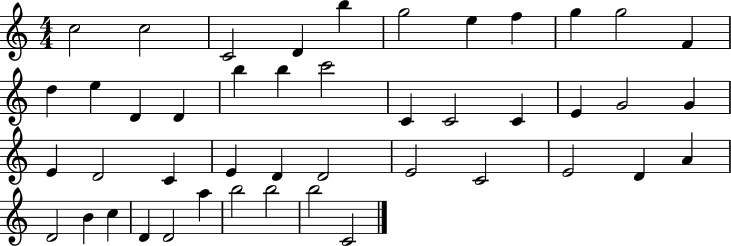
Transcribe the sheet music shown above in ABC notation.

X:1
T:
M:4/4
L:1/8
K:C
c4 c4 | C4 D2 b2 | g4 e2 f2 | g2 g4 F2 |
d2 e2 D2 D2 | b2 b2 c'4 | C2 C4 C2 | E2 G4 G2 |
E2 D4 C2 | E2 D2 D4 | E4 C4 | E4 D2 A2 |
D4 B2 c2 | D2 D4 a2 | b4 b4 | b4 C4 |]